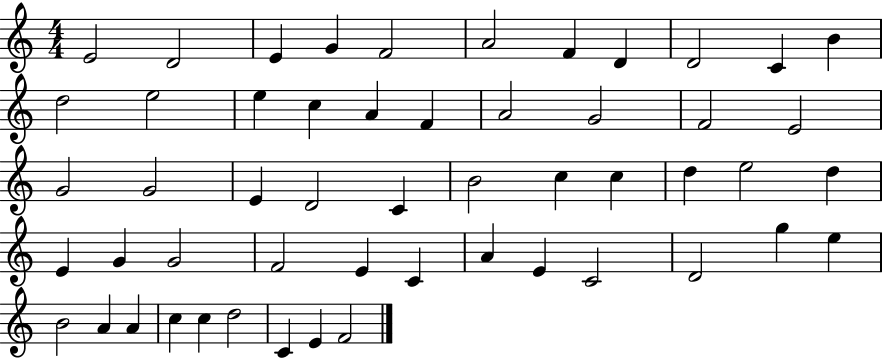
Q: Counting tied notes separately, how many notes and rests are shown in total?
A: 53